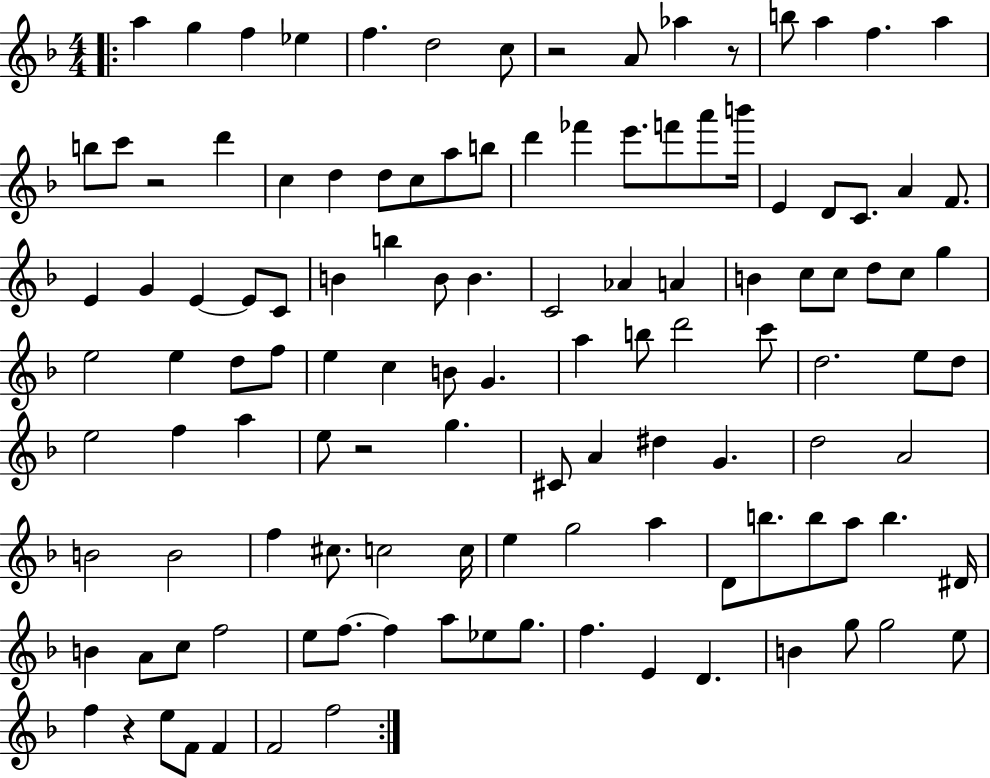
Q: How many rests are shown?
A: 5